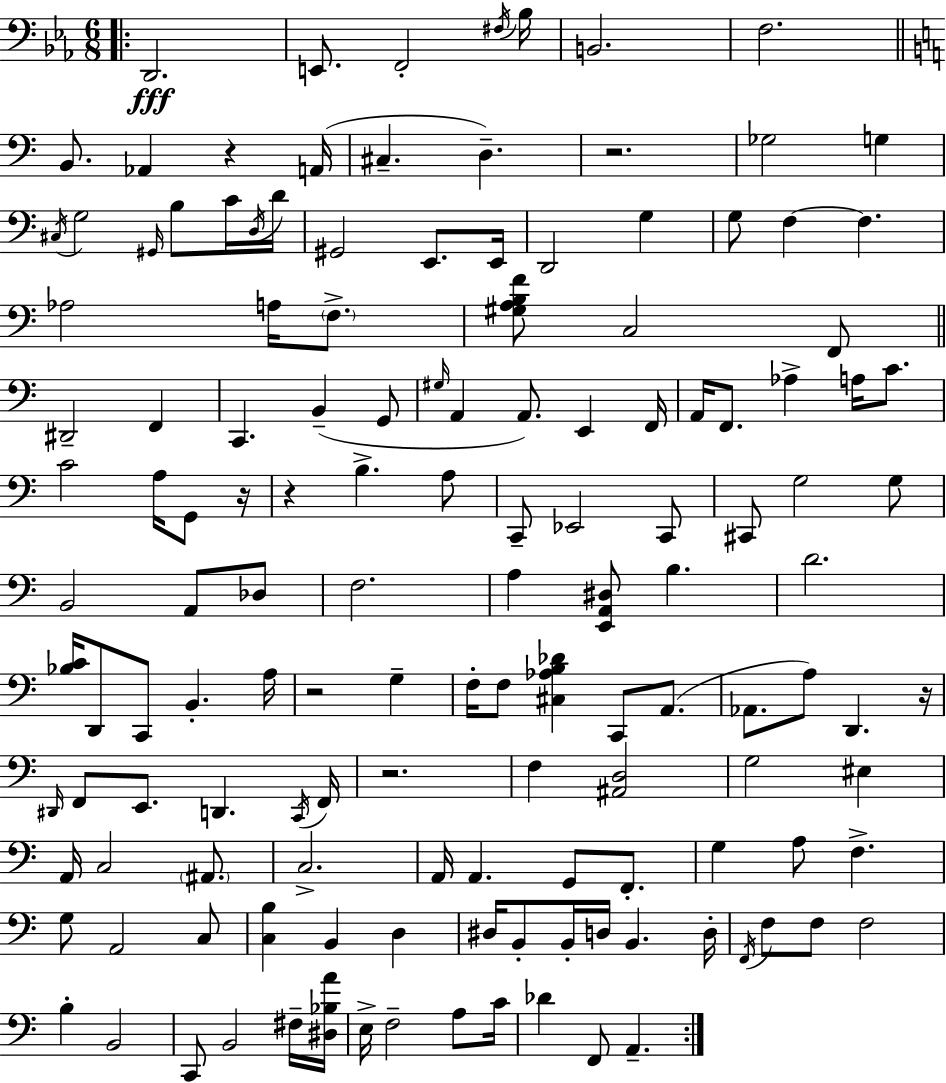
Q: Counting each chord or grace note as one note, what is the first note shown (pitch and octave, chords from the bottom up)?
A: D2